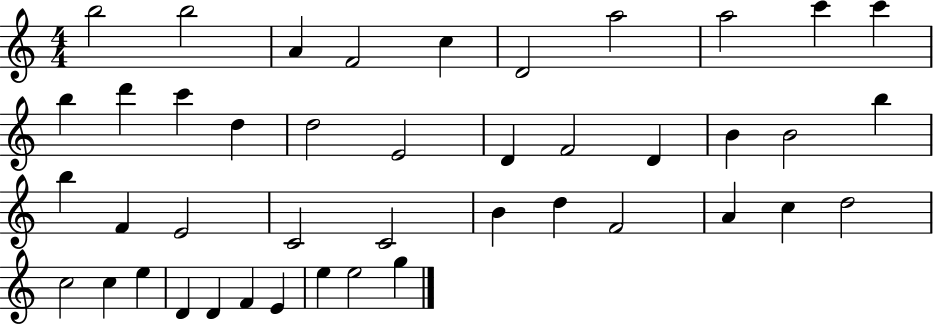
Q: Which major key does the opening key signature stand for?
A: C major